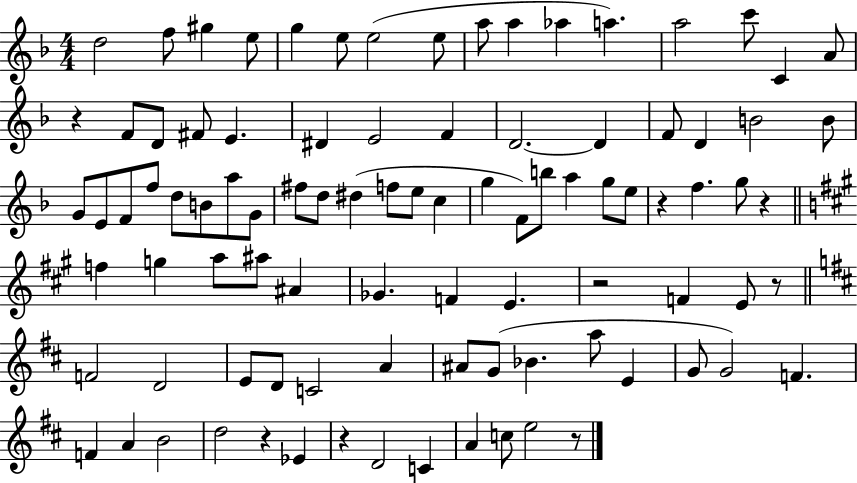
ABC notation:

X:1
T:
M:4/4
L:1/8
K:F
d4 f ^g2 e | g2 e (e4 e | a a2 _a2 =a3) | a4 c' C2 A |
z2 F D ^F E3 | ^D2 E4 F2 | D6- D2 | F D2 =B4 =B |
G E F f d =B a G | ^f d (^d2 =f e c2 | g2 F) =b a2 g e | z2 f3 g z2 ||
K:A
=f2 =g2 a ^a ^A2 | _G3 =F2 E3 | z4 =F2 E z ||
K:D
=F4 D4 | E D =C4 A2 | ^A (G _B3 =a E2 | G G4) =F3 |
=F2 A2 B4 | d4 z2 _E2 | z2 D4 =C2 | A2 =c e4 z |]